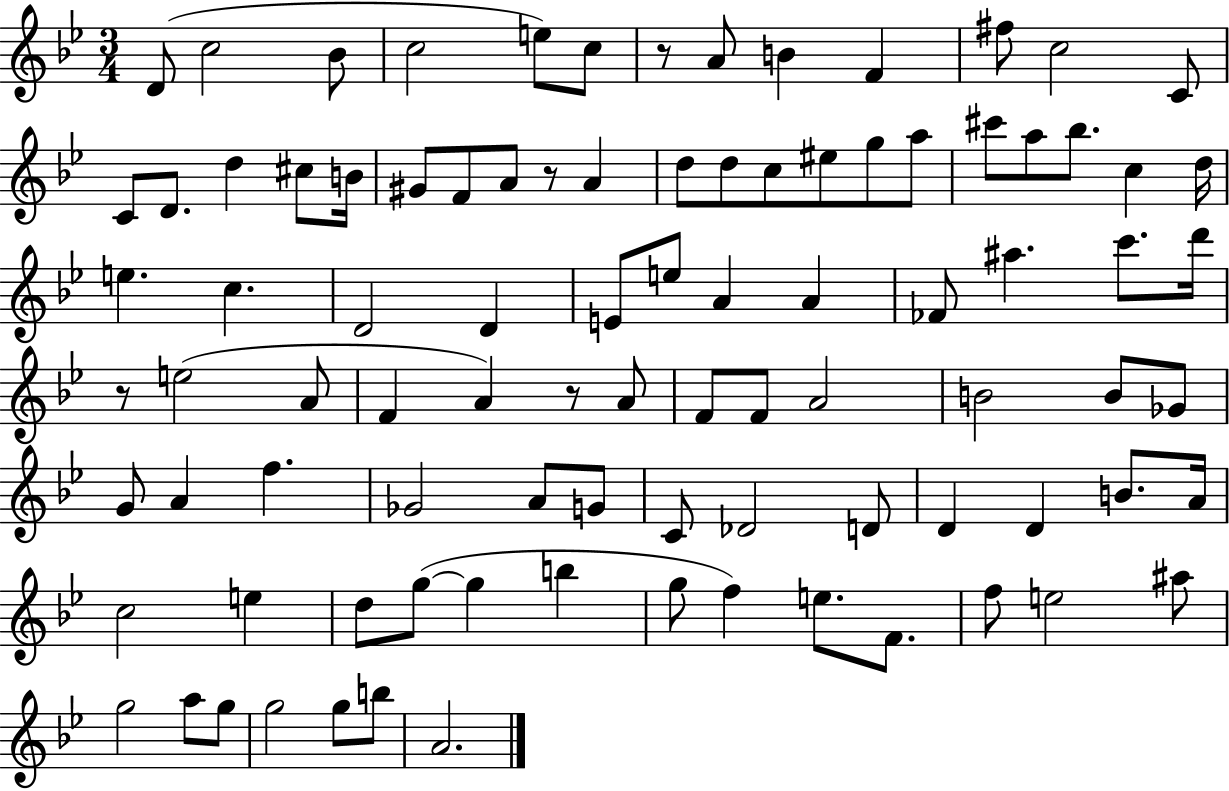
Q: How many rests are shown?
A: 4